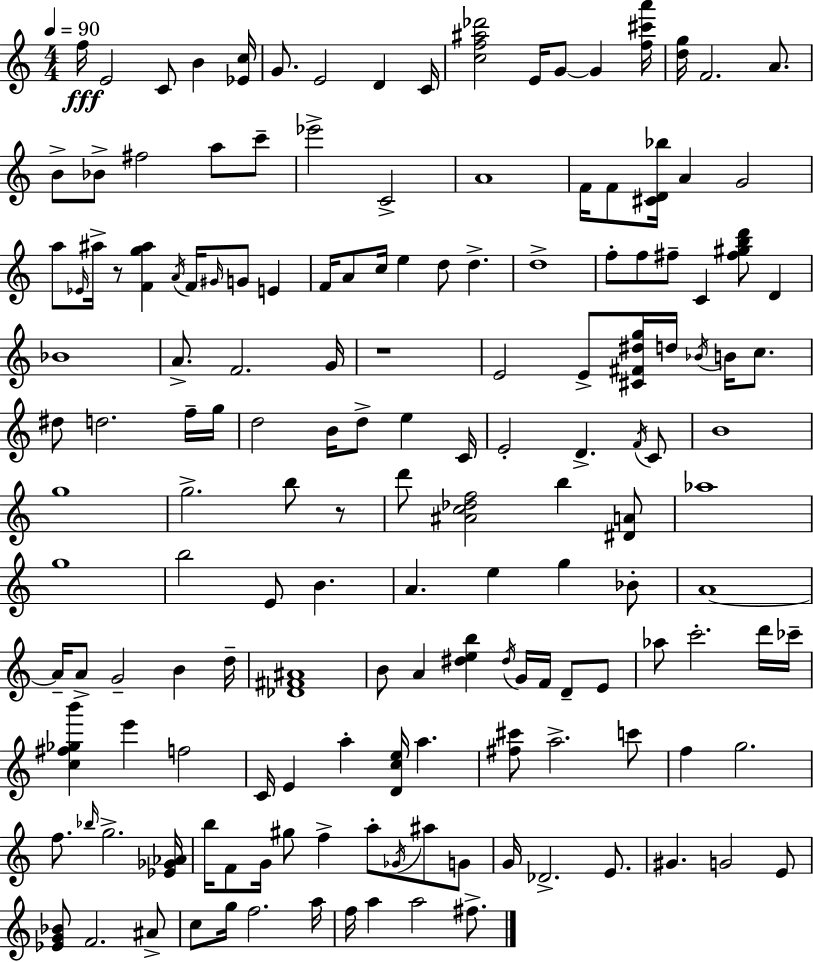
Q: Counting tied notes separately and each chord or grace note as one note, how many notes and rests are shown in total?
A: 158